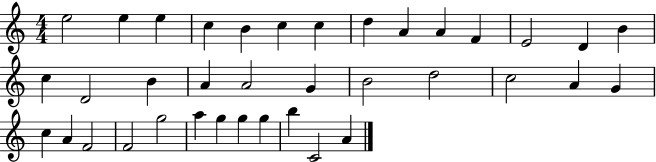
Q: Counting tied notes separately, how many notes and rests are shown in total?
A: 37